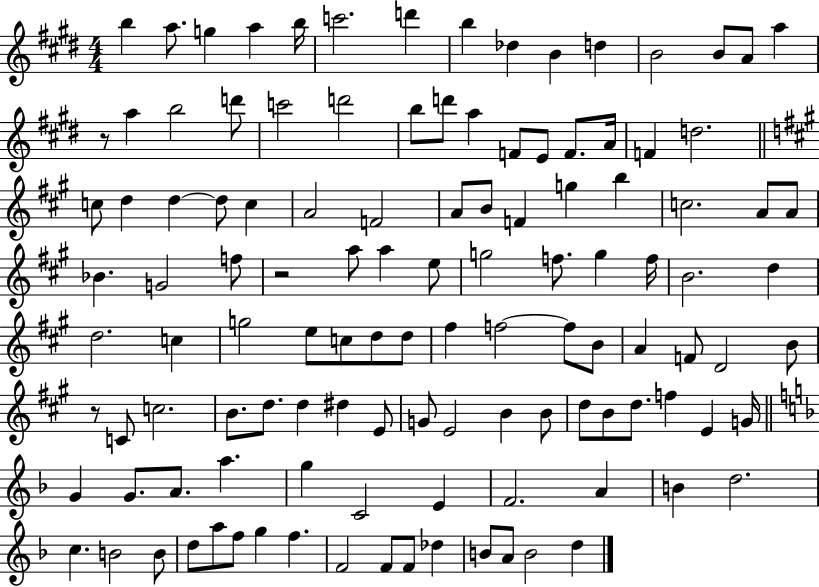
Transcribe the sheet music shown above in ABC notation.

X:1
T:
M:4/4
L:1/8
K:E
b2 a3/2 =g2 a2 b/2 | =c'6 =d'2 | b2 _d2 B2 =d2 | B4 B A a2 |
z a2 b4 =d' | =c'4 =d'4 | b =d' a2 =F E =F3/2 A/2 | =F2 =d6 ||
K:A
=c d2 d2- d =c2 | A4 =F4 | A B =F2 =g2 b2 | =c6 A A |
_B3 =G4 =f | z4 a a2 e | =g4 =f3/2 =g2 =f/2 | B6 d2 |
d6 =c2 | =g4 e =c d d | f2 =f4- =f B | A2 =F D4 B |
z =C =c6 | B3/2 d3/2 d2 ^d2 E | =G E4 B2 B | d B d3/2 =f2 E2 =G/2 ||
K:Dm
G2 G3/2 A3/2 a3 | g2 C4 E2 | F6 A2 | =B2 d6 |
c3 =B4 =B | d a f g2 f3 | F4 F F _d2 | =B A =B4 d2 |]